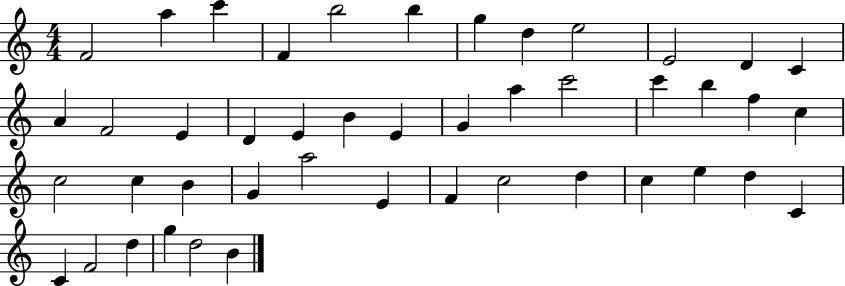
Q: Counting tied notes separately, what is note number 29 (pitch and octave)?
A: B4